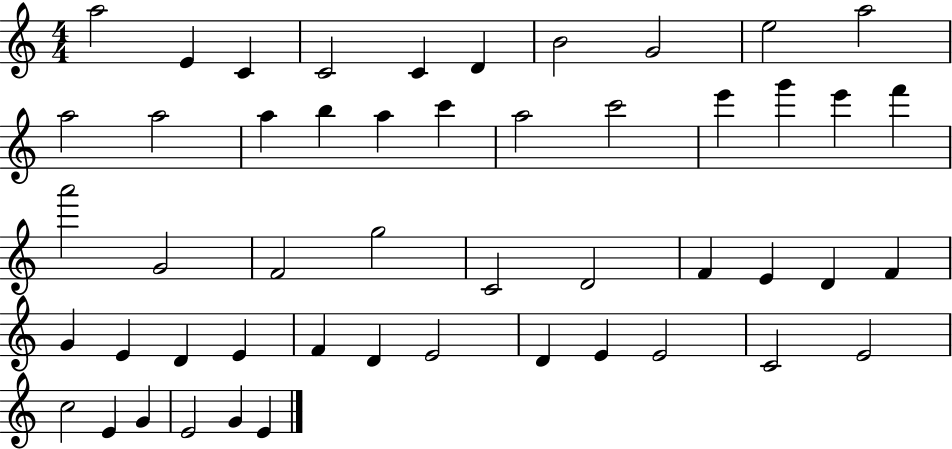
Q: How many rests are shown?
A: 0